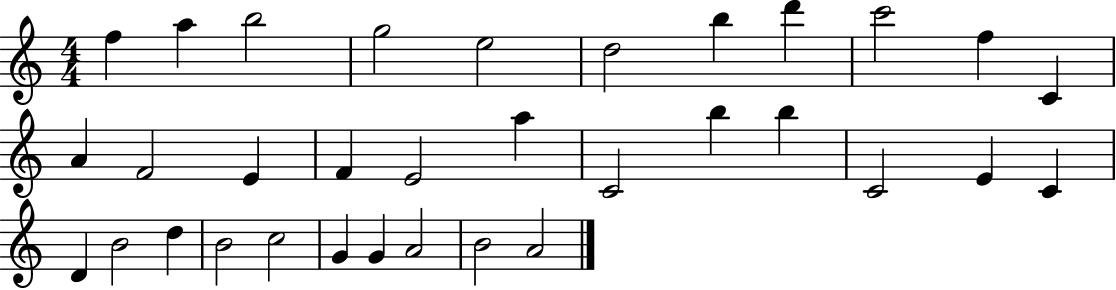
{
  \clef treble
  \numericTimeSignature
  \time 4/4
  \key c \major
  f''4 a''4 b''2 | g''2 e''2 | d''2 b''4 d'''4 | c'''2 f''4 c'4 | \break a'4 f'2 e'4 | f'4 e'2 a''4 | c'2 b''4 b''4 | c'2 e'4 c'4 | \break d'4 b'2 d''4 | b'2 c''2 | g'4 g'4 a'2 | b'2 a'2 | \break \bar "|."
}